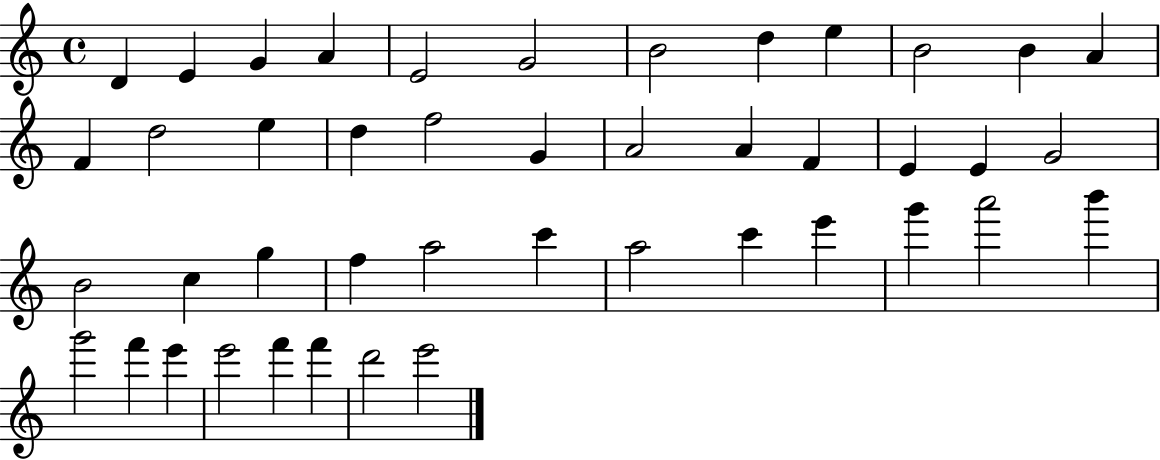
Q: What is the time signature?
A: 4/4